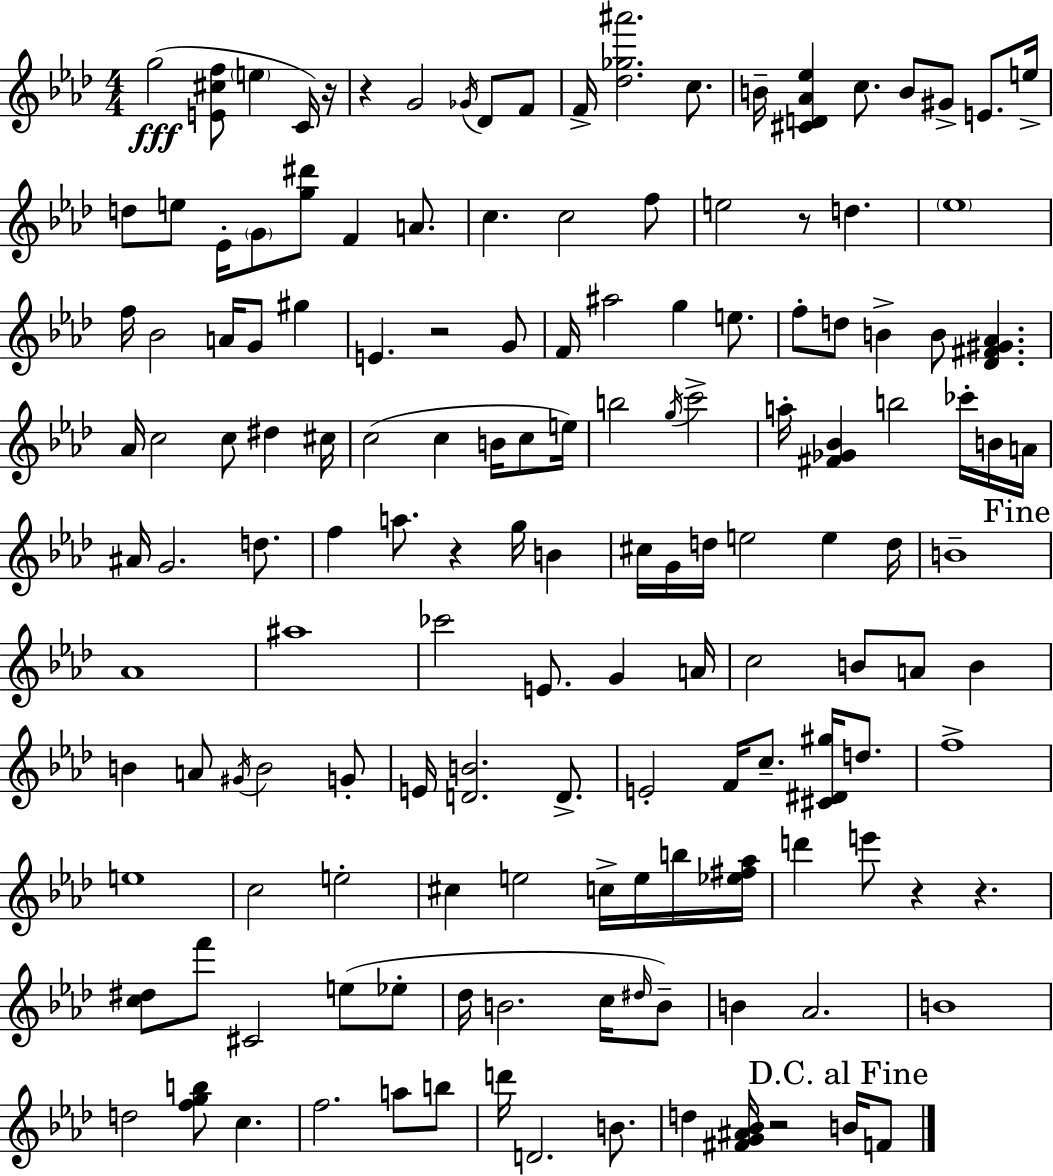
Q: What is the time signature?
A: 4/4